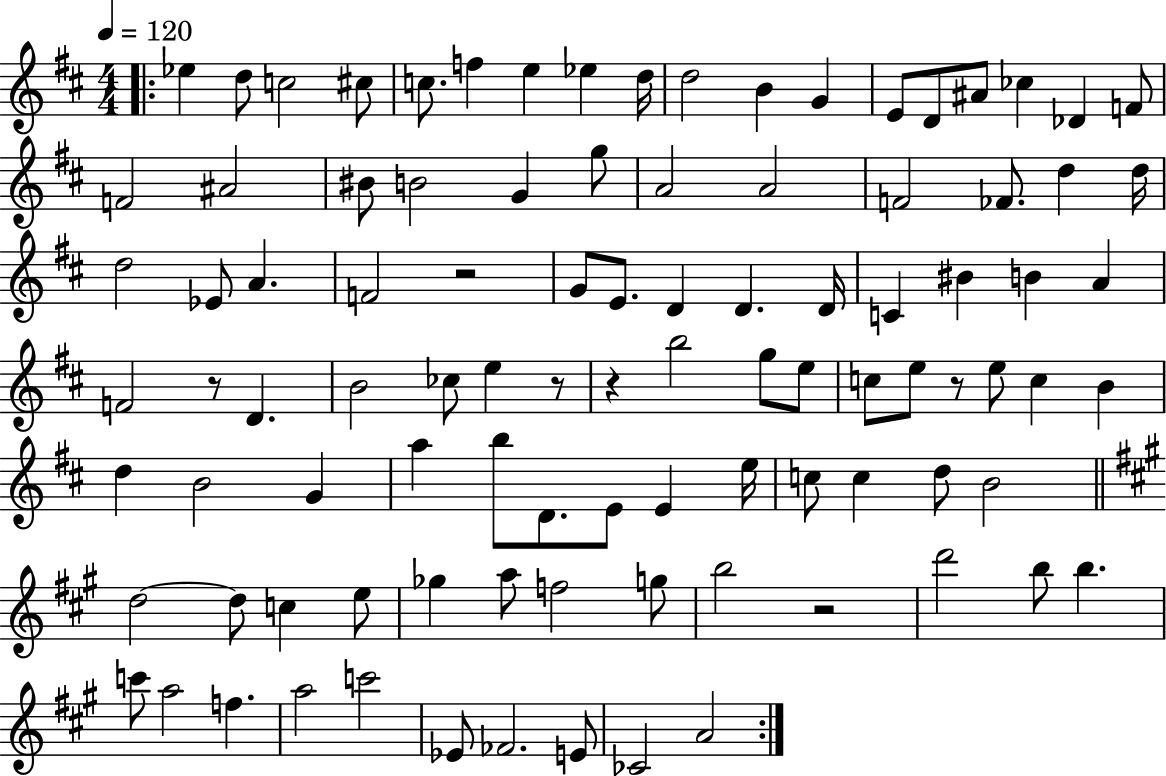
{
  \clef treble
  \numericTimeSignature
  \time 4/4
  \key d \major
  \tempo 4 = 120
  \repeat volta 2 { \bar ".|:" ees''4 d''8 c''2 cis''8 | c''8. f''4 e''4 ees''4 d''16 | d''2 b'4 g'4 | e'8 d'8 ais'8 ces''4 des'4 f'8 | \break f'2 ais'2 | bis'8 b'2 g'4 g''8 | a'2 a'2 | f'2 fes'8. d''4 d''16 | \break d''2 ees'8 a'4. | f'2 r2 | g'8 e'8. d'4 d'4. d'16 | c'4 bis'4 b'4 a'4 | \break f'2 r8 d'4. | b'2 ces''8 e''4 r8 | r4 b''2 g''8 e''8 | c''8 e''8 r8 e''8 c''4 b'4 | \break d''4 b'2 g'4 | a''4 b''8 d'8. e'8 e'4 e''16 | c''8 c''4 d''8 b'2 | \bar "||" \break \key a \major d''2~ d''8 c''4 e''8 | ges''4 a''8 f''2 g''8 | b''2 r2 | d'''2 b''8 b''4. | \break c'''8 a''2 f''4. | a''2 c'''2 | ees'8 fes'2. e'8 | ces'2 a'2 | \break }
}